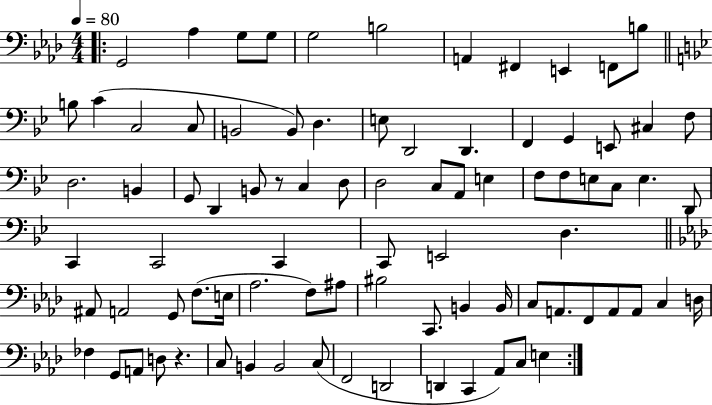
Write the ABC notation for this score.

X:1
T:
M:4/4
L:1/8
Q:1/4=80
K:Ab clef=bass
|: G,,4 A,2 G, G, | G,4 =B,4 | =A,,2 ^F,,2 =E,,2 =F,, =B, ||
K:Bb clef=bass
=B, (C2 C,4 C, | =B,,4 =B,,) D,3 | =E, D,,4 D,,3 | F,,2 G,,2 =E,, ^C,2 F, |
D,6 =B,,2 | G,, D,,2 =B,, z C,2 D, | D,4 C, A,, =E,2 | F, F, =E, C, =E,3 D,, |
C,,2 C,,4 C,,2 | C,, =E,,4 D,3 ||
K:Ab clef=bass
^A,, =A,,4 G,, (F,3/2 =E,/2 | A,6 F,) ^A, | ^B,4 C,,3/2 =B,,2 =B,,/2 | C, =A,,3/2 F,, =A,, =A,, C,2 =D,/2 |
_F,2 G,, =A,, =D, z3 | C, =B,,2 =B,,4 (C, | F,,4 =D,,4 | =D,,2 C,,2 A,,) C, =E,2 :|